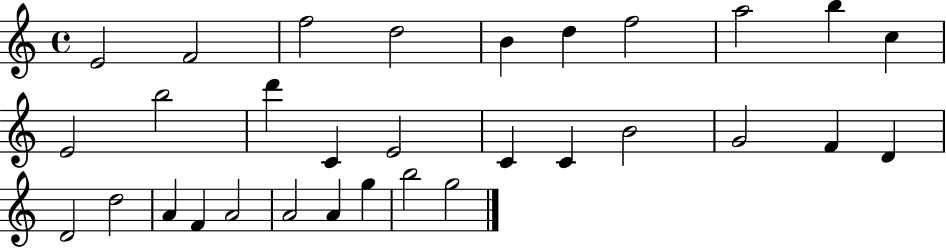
E4/h F4/h F5/h D5/h B4/q D5/q F5/h A5/h B5/q C5/q E4/h B5/h D6/q C4/q E4/h C4/q C4/q B4/h G4/h F4/q D4/q D4/h D5/h A4/q F4/q A4/h A4/h A4/q G5/q B5/h G5/h